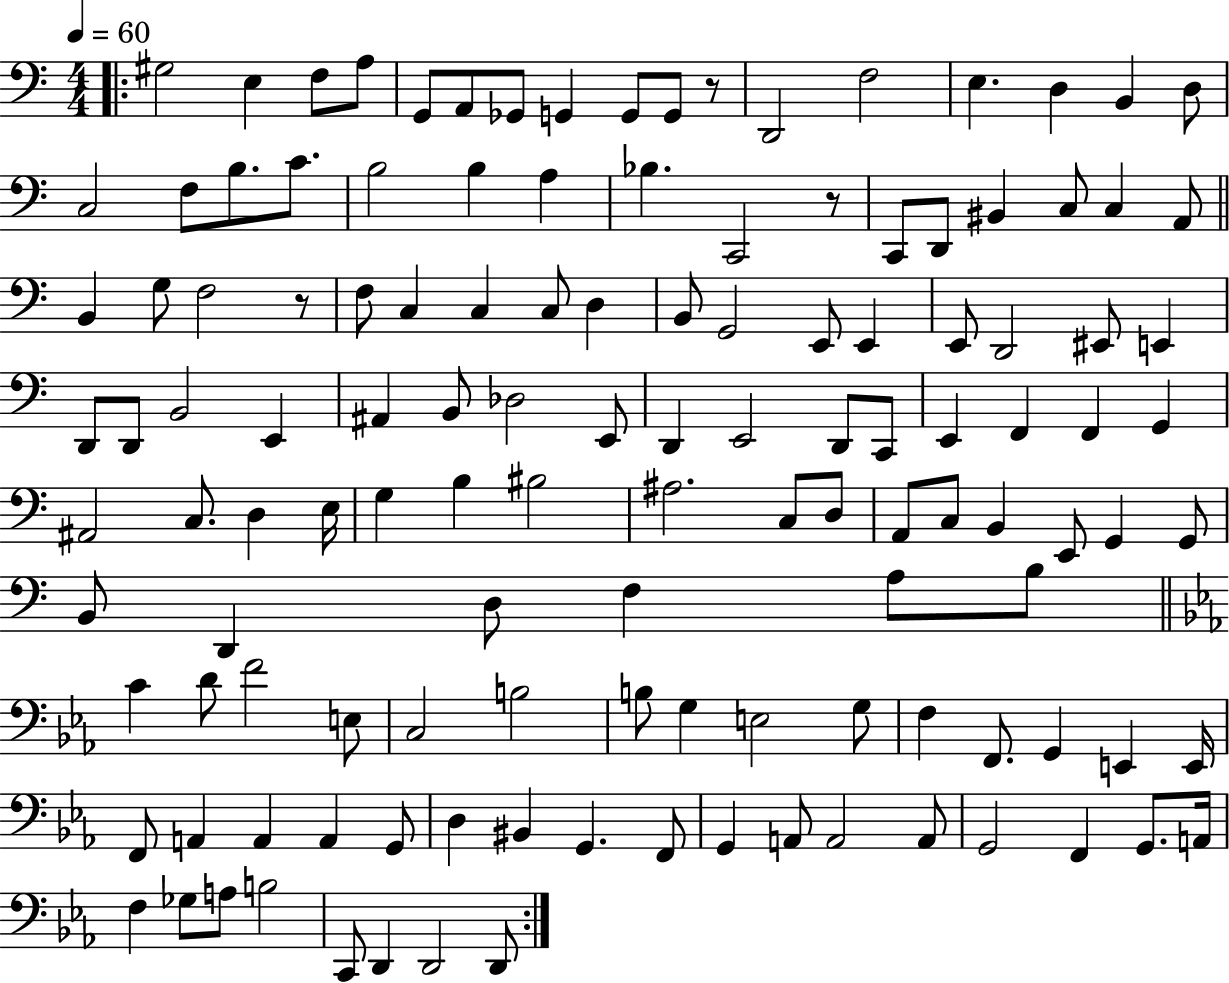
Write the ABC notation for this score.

X:1
T:
M:4/4
L:1/8
Q:1/4=60
K:C clef=bass
|: ^G,4 E,2 F, A, | G,, A,, _G,, =G,,2 =G,, =G,, z | D,,4 F,4 | E,3 D,2 B,,2 D, |
C,4 F, B,3/2 C3/2 | B,4 B,2 A,2 | _B,3 C,,4 z | C,, D,, ^B,,2 C, C,2 A,, ||
K:C clef=bass
B,,2 G, F,4 z | F, C,2 C,2 C, D,2 | B,, G,,4 E,, E,,2 | E,, D,,4 ^E,, =E,,2 |
D,, D,, B,,4 E,,2 | ^A,,2 B,, _D,4 E,, | D,,2 E,,4 D,, C,, | E,,2 F,,2 F,,2 G,,2 |
^A,,4 C,3/2 D,2 E,/2 | G,2 B,2 ^B,4 | ^A,6 C, D, | A,, C, B,,2 E,, G,,2 G,, |
B,, D,,2 D, F,2 A, B, ||
K:Eb clef=bass
C2 D F4 =E, | C,4 =B,4 | =B, G,2 =E,4 G, | F,2 F,,3/2 G,,2 =E,,2 =E,,/2 |
F,, =A,,2 =A,,2 =A,,2 G,, | D,2 ^B,,2 G,,3 F,, | G,,2 =A,, =A,,4 =A,, | G,,4 F,,2 G,,3/2 =A,,/2 |
F,2 _G, =A, =B,4 | C,, D,,2 D,,4 D,, :|